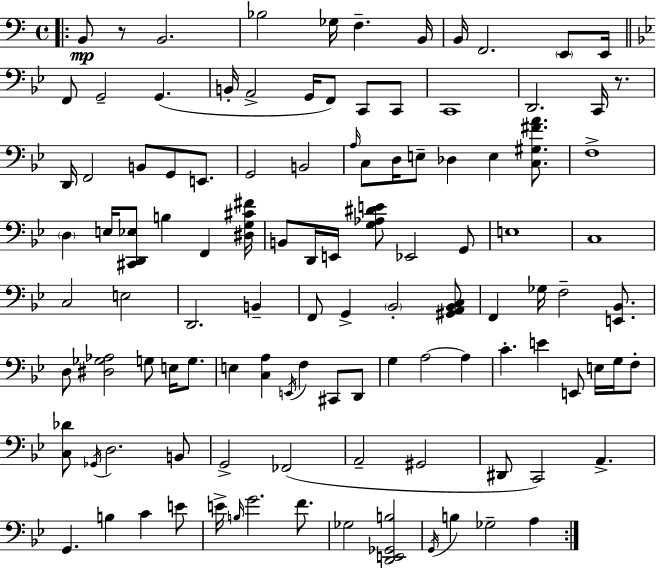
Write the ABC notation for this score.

X:1
T:
M:C
L:1/8
K:Am clef=bass
|: !mp!B,, z B,,6 | _B,4 _G,/2 !tenuto!F,3 =B,,/2 | B,,/2 F,,6 E,, E,,/2 ||
K:Bb clef=bass
F,, !tenuto!G,,4 (G,,3 | .=B,,/2 !accent!A,,4 G,,/2 F,,) C,, C,, | C,,8 | D,,6 C,,/2 z3/2 |
D,,/2 F,,4 =B,, G,, =E,,3/2 | G,,4 =B,,4 | {A,/2} C, D,/2 !tenuto!=E, _D,2 =E,2 [C,^G,^FA]3/2 | !accent!F,8 |
D,2 =E,/2 [^C,,D,,_E,] =B,2 F,,2 [^D,G,^C^F]/2 | =B,, D,,/2 =E,,/2 [G,_A,^D=E] _E,,4 G,, | =E,8 | C,8 |
C,4 =E,4 | D,,6 !tenuto!=B,,2 | F,, !accent!G,,2 .B,,4 [^G,,A,,B,,C,] | F,,2 _G,/2 !tenuto!F,4 [=E,,B,,]3/2 |
D, [^D,_G,_A,]4 =G, =E,/2 =G,3/2 | =E,2 [C,A,]2 {/=E,,/2} F,2 ^C,, D,, | G,2 A,4- A,2 | .C3 =E2 =E,, =E,/2 G,/2 .F, |
[C,_D] {/_G,,/2} =D,6 =B,, | !accent!G,,4 (_F,,4 | !tenuto!A,,4 ^G,,4 | ^D,, C,,4) !accent!A,,3 |
G,,3 =B,2 C2 =E | !accent!=E/2 {=B,/2} G6 F3/2 | _G,4 [D,,=E,,_G,,=B,]4 | {/G,,/2} =B,2 !tenuto!_G,4 A,2 :|